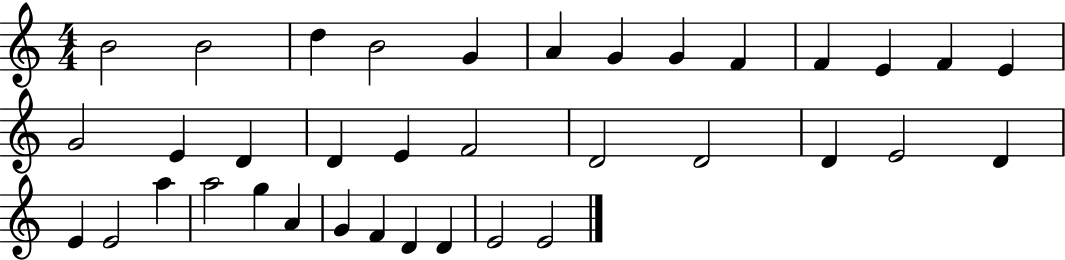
X:1
T:
M:4/4
L:1/8
K:C
B4 B4 | d2 B4 G2 | A2 G2 G2 F2 | F2 E2 F2 E2 |
G4 E2 D2 | D2 E2 F4 | D4 D4 | D2 E4 D2 |
E2 E4 a2 | a4 g2 A2 | G2 F2 D2 D2 | E4 E4 |]